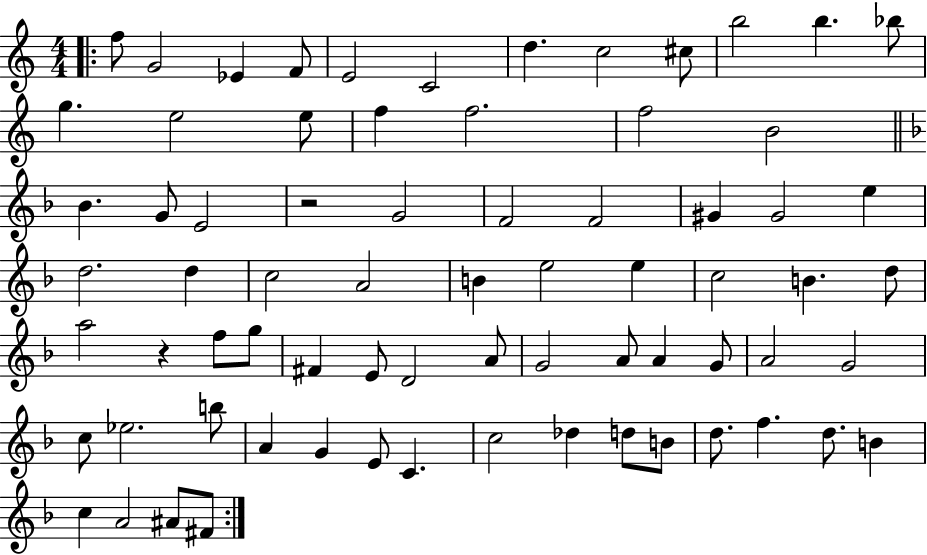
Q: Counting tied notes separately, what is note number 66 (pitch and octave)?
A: B4